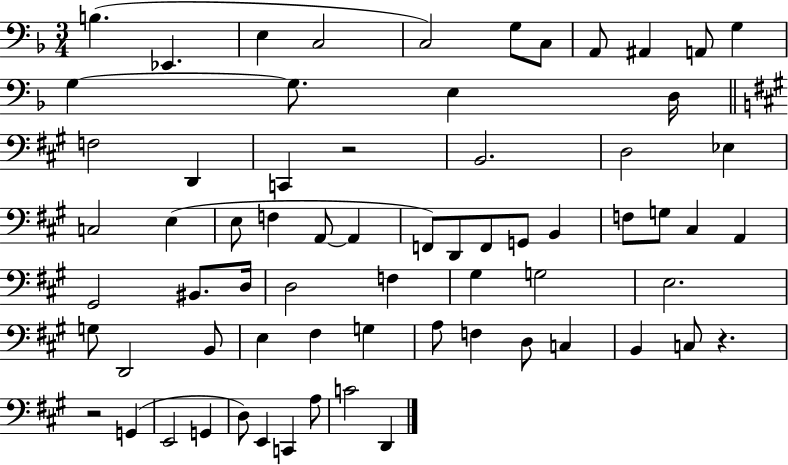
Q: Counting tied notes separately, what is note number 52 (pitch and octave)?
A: F3